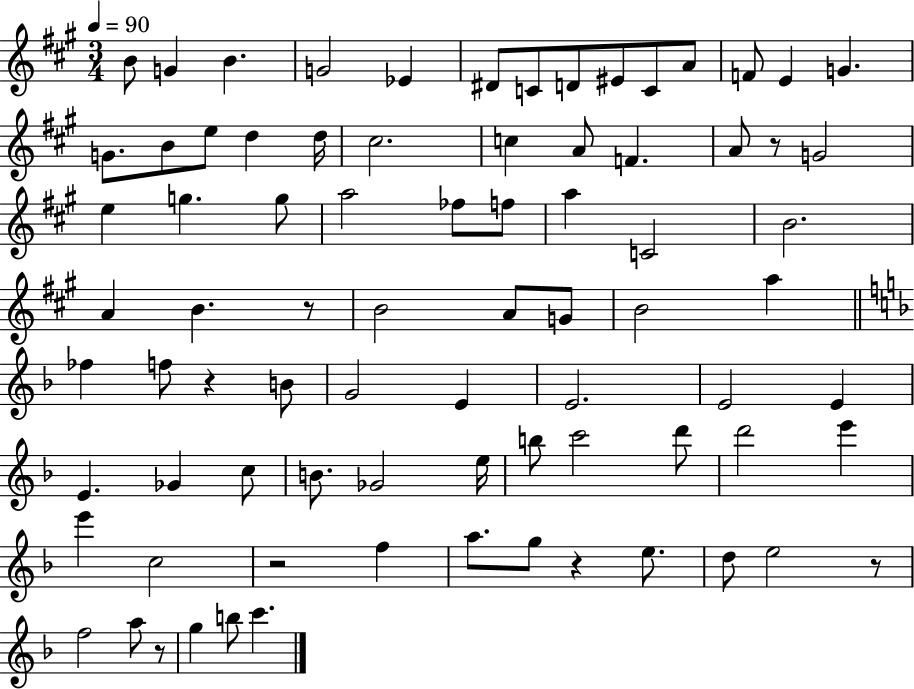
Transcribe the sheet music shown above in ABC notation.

X:1
T:
M:3/4
L:1/8
Q:1/4=90
K:A
B =G2 B3 | =G4 _E2 | ^D =C =D ^E =C A | =F E2 =G3 |
=G3/2 B e d2 d/2 | c6 | =c2 A =F3 | A z =G4 |
e2 =g3 =g | a4 _f =f | a2 =C4 | B6 |
A2 B3 z | B4 A =G | B4 a2 ||
K:F
_f2 =f z2 =B | G4 E2 | E6 | E4 E2 |
E3 _G2 c | =B3/2 _G4 e/2 | =b c'4 d' | d'4 e'2 |
e'2 c4 | z4 f2 | a3/2 g z2 e3/2 | d e4 z |
f4 a z | g2 =b c'3 |]